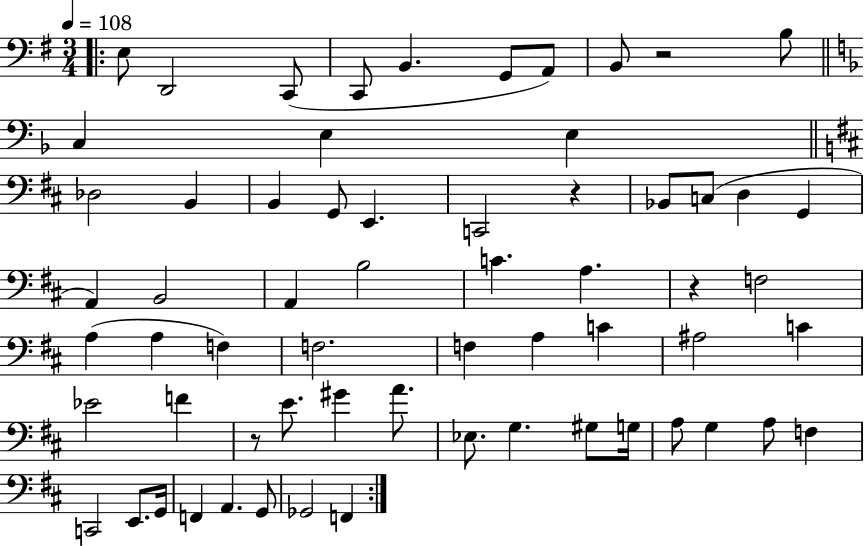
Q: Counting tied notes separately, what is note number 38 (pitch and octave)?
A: C4